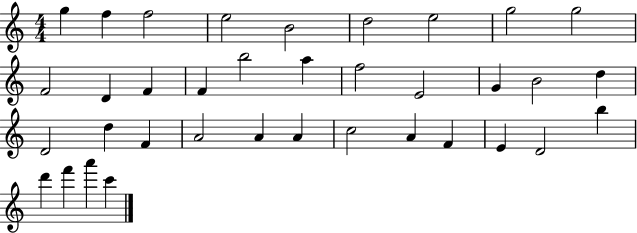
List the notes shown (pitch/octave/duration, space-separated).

G5/q F5/q F5/h E5/h B4/h D5/h E5/h G5/h G5/h F4/h D4/q F4/q F4/q B5/h A5/q F5/h E4/h G4/q B4/h D5/q D4/h D5/q F4/q A4/h A4/q A4/q C5/h A4/q F4/q E4/q D4/h B5/q D6/q F6/q A6/q C6/q